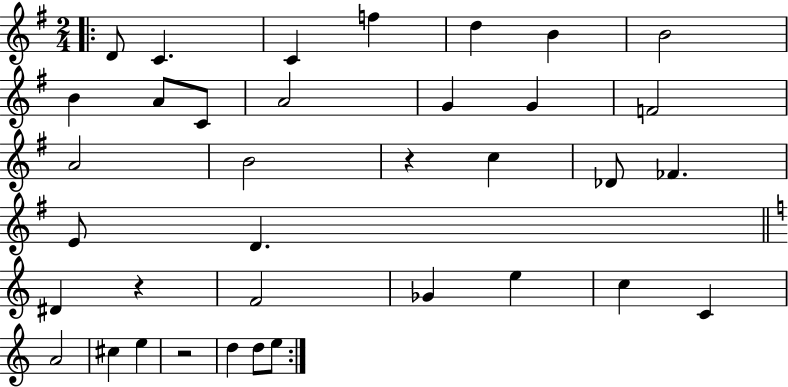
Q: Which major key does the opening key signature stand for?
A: G major